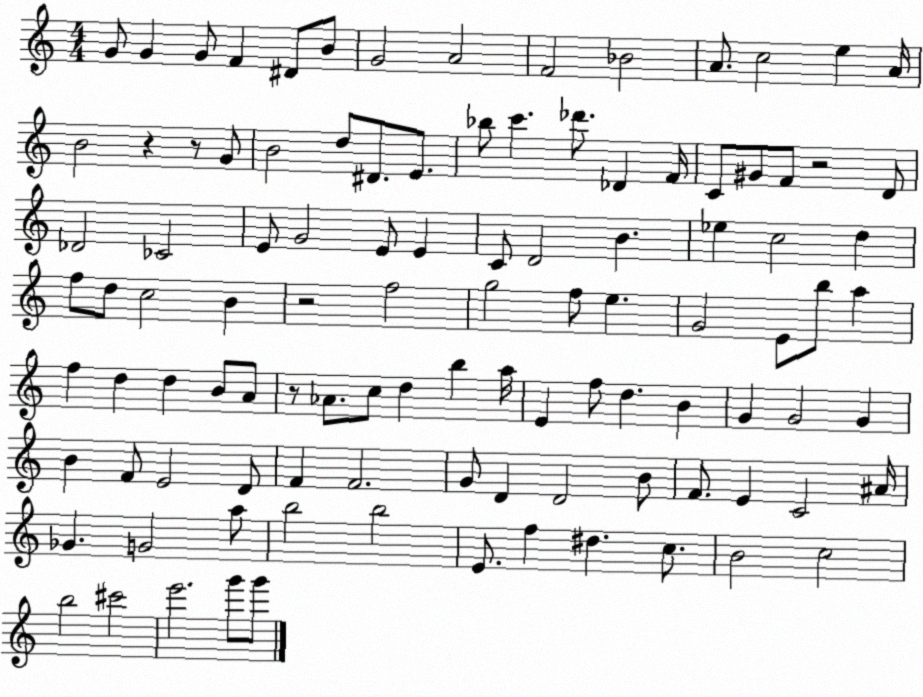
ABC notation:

X:1
T:
M:4/4
L:1/8
K:C
G G2 G F2 ^D B | G4 A4 | F4 _B4 | A3/2 c4 e2 A/2 |
B4 z2 z G | B4 d ^D3/2 E3/2 | _b c'3 _d'3/2 _D2 F/2 | C ^G F z4 D |
_D4 _C4 | E G4 E E2 | C D4 B3 | _e2 c4 d2 |
f d c4 B2 | z4 f4 | g4 f e3 | G4 E b a2 |
f2 d2 d2 B A | z _A3/2 c d2 b2 =a/2 | E2 f d3 B2 | G2 G4 G2 |
B2 F E4 D | F2 F6 | G D2 D4 B | F3/2 E2 C4 ^A/2 |
_G3 =G4 a | b4 b4 | E3/2 f2 ^d3 c3/2 | B4 c4 |
b4 ^c'4 | e'6 g' g' |]